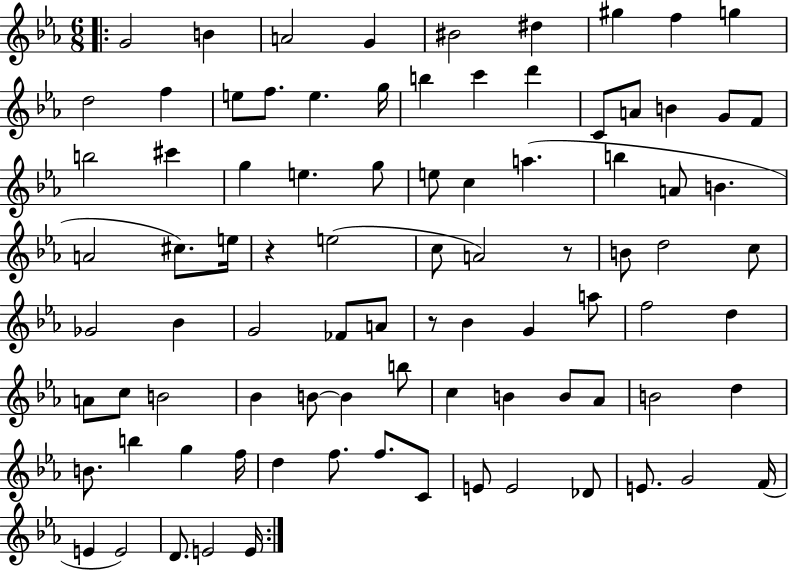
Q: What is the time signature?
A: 6/8